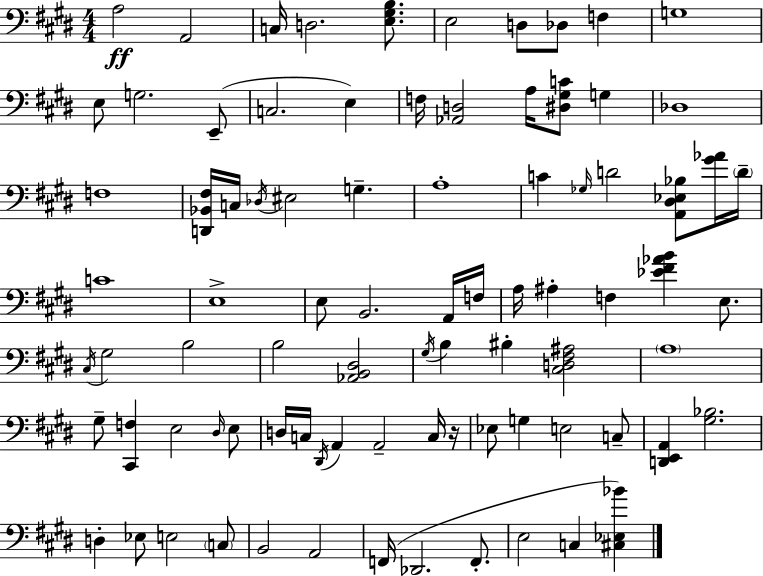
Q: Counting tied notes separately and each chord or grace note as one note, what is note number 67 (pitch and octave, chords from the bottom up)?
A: Eb3